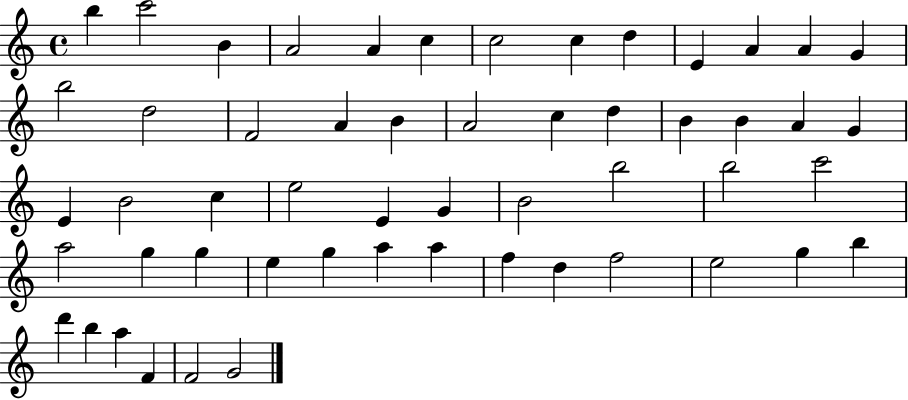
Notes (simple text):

B5/q C6/h B4/q A4/h A4/q C5/q C5/h C5/q D5/q E4/q A4/q A4/q G4/q B5/h D5/h F4/h A4/q B4/q A4/h C5/q D5/q B4/q B4/q A4/q G4/q E4/q B4/h C5/q E5/h E4/q G4/q B4/h B5/h B5/h C6/h A5/h G5/q G5/q E5/q G5/q A5/q A5/q F5/q D5/q F5/h E5/h G5/q B5/q D6/q B5/q A5/q F4/q F4/h G4/h